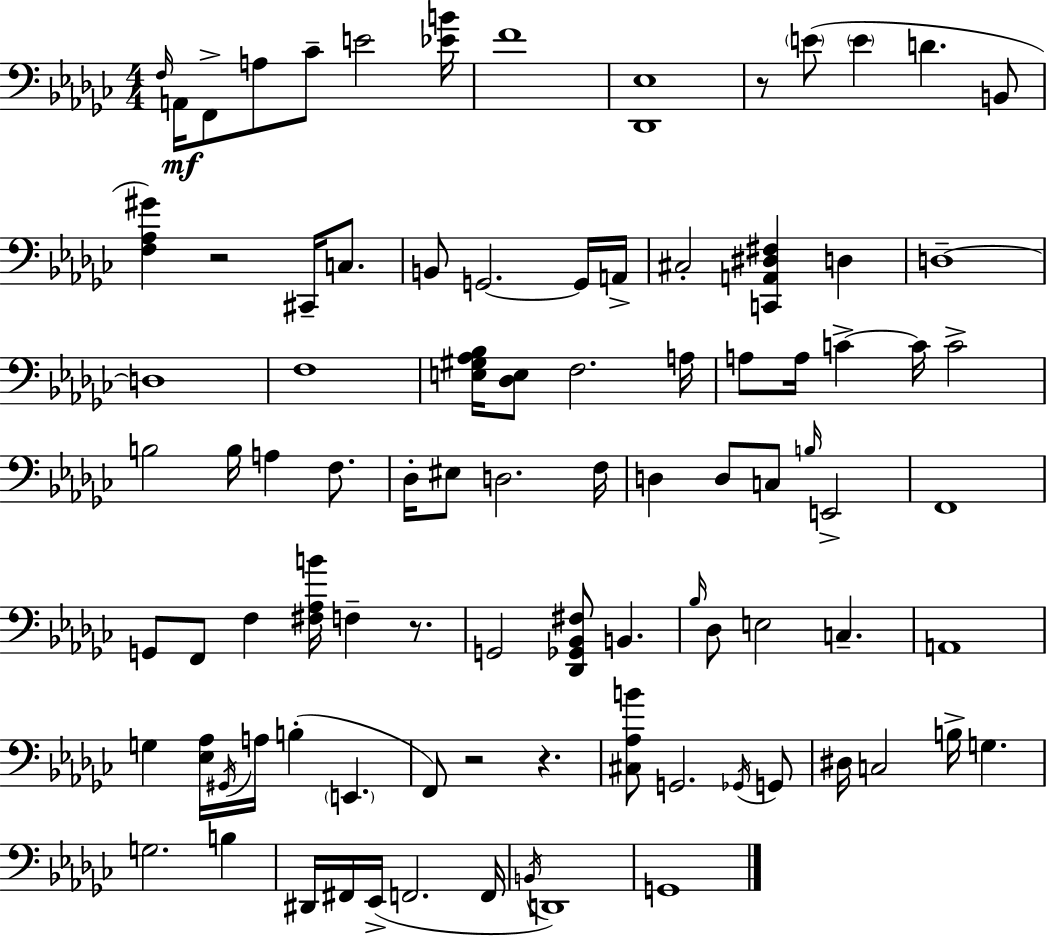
{
  \clef bass
  \numericTimeSignature
  \time 4/4
  \key ees \minor
  \grace { f16 }\mf a,16 f,8-> a8 ces'8-- e'2 <ees' b'>16 | f'1 | <des, ees>1 | r8 \parenthesize e'8( \parenthesize e'4 d'4. b,8 | \break <f aes gis'>4) r2 cis,16-- c8. | b,8 g,2.~ g,16 a,16-> | cis2-. <c, a, dis fis>4 d4 | d1--~ | \break d1 | f1 | <e gis aes bes>16 <des e>8 f2. a16 | a8 a16 c'4->~ c'16 c'2-> | \break b2 b16 a4 f8. | des16-. eis8 d2. f16 | d4 d8 c8 \grace { b16 } e,2-> | f,1 | \break g,8 f,8 f4 <fis aes b'>16 f4-- r8. | g,2 <des, ges, bes, fis>8 b,4. | \grace { bes16 } des8 e2 c4.-- | a,1 | \break g4 <ees aes>16 \acciaccatura { gis,16 } a16 b4-.( \parenthesize e,4. | f,8) r2 r4. | <cis aes b'>8 g,2. \acciaccatura { ges,16 } g,8 | dis16 c2 b16-> g4. | \break g2. b4 | dis,16 fis,16 ees,16->( f,2. f,16 | \acciaccatura { b,16 }) d,1 | g,1 | \break \bar "|."
}